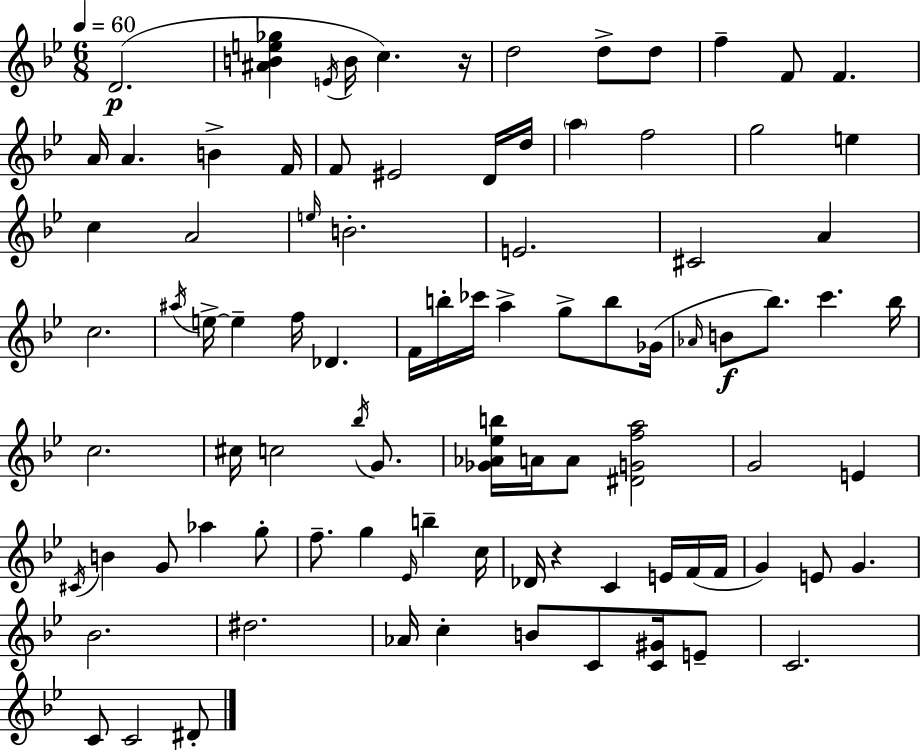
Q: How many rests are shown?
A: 2